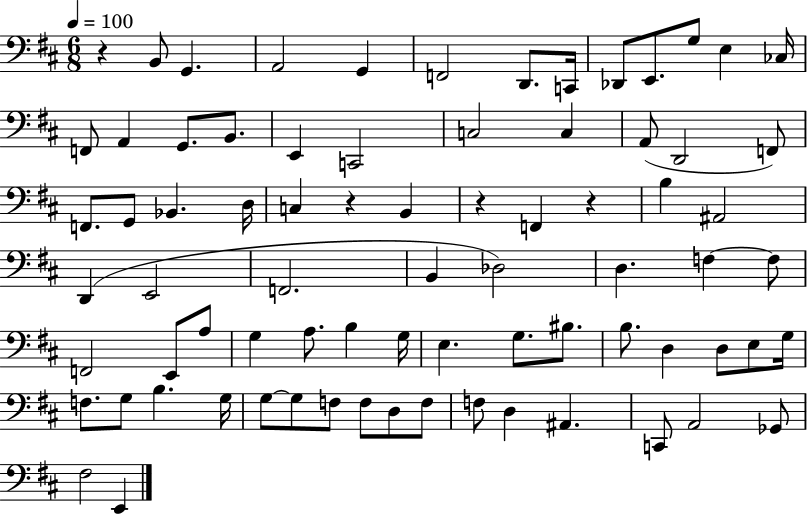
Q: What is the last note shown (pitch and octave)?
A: E2